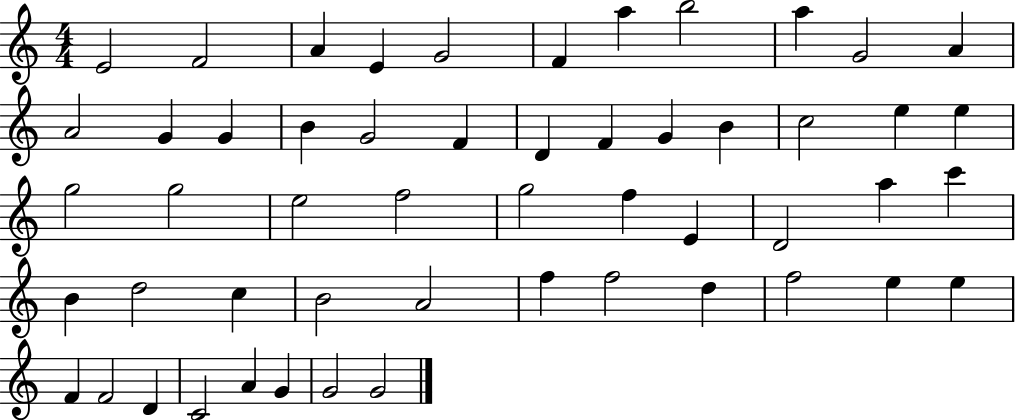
E4/h F4/h A4/q E4/q G4/h F4/q A5/q B5/h A5/q G4/h A4/q A4/h G4/q G4/q B4/q G4/h F4/q D4/q F4/q G4/q B4/q C5/h E5/q E5/q G5/h G5/h E5/h F5/h G5/h F5/q E4/q D4/h A5/q C6/q B4/q D5/h C5/q B4/h A4/h F5/q F5/h D5/q F5/h E5/q E5/q F4/q F4/h D4/q C4/h A4/q G4/q G4/h G4/h